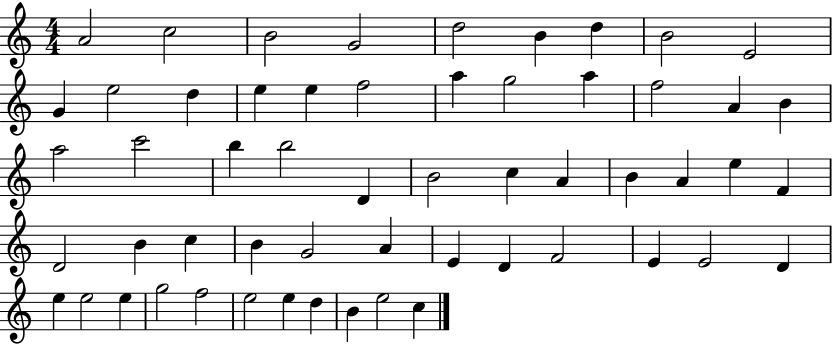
{
  \clef treble
  \numericTimeSignature
  \time 4/4
  \key c \major
  a'2 c''2 | b'2 g'2 | d''2 b'4 d''4 | b'2 e'2 | \break g'4 e''2 d''4 | e''4 e''4 f''2 | a''4 g''2 a''4 | f''2 a'4 b'4 | \break a''2 c'''2 | b''4 b''2 d'4 | b'2 c''4 a'4 | b'4 a'4 e''4 f'4 | \break d'2 b'4 c''4 | b'4 g'2 a'4 | e'4 d'4 f'2 | e'4 e'2 d'4 | \break e''4 e''2 e''4 | g''2 f''2 | e''2 e''4 d''4 | b'4 e''2 c''4 | \break \bar "|."
}